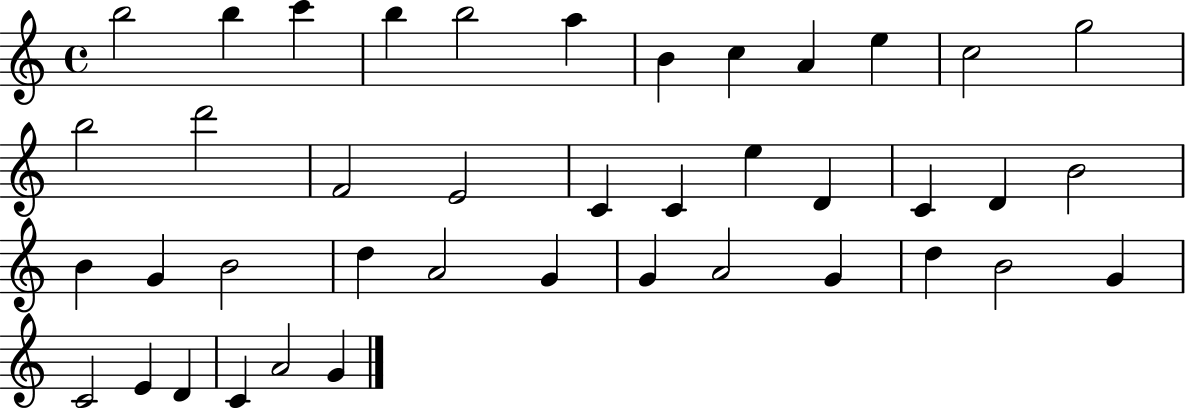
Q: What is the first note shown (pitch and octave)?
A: B5